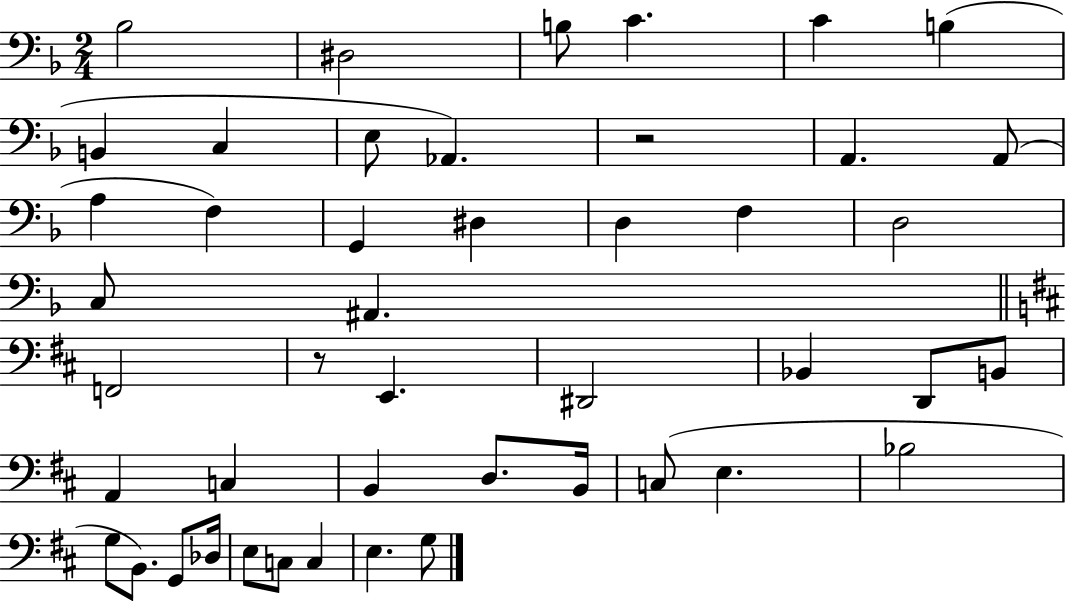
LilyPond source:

{
  \clef bass
  \numericTimeSignature
  \time 2/4
  \key f \major
  bes2 | dis2 | b8 c'4. | c'4 b4( | \break b,4 c4 | e8 aes,4.) | r2 | a,4. a,8( | \break a4 f4) | g,4 dis4 | d4 f4 | d2 | \break c8 ais,4. | \bar "||" \break \key d \major f,2 | r8 e,4. | dis,2 | bes,4 d,8 b,8 | \break a,4 c4 | b,4 d8. b,16 | c8( e4. | bes2 | \break g8 b,8.) g,8 des16 | e8 c8 c4 | e4. g8 | \bar "|."
}